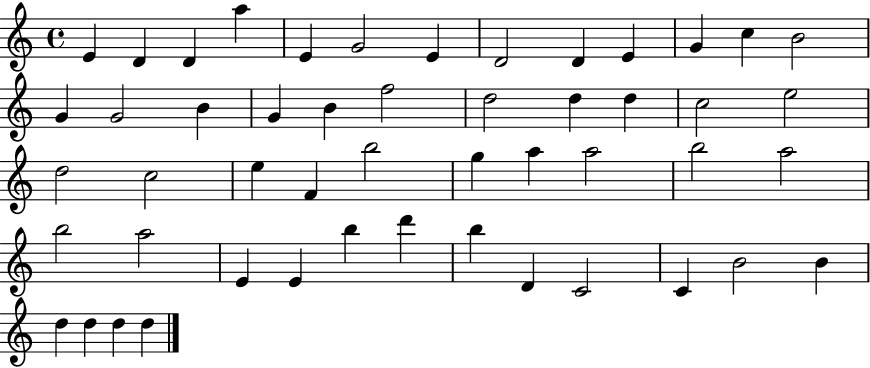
{
  \clef treble
  \time 4/4
  \defaultTimeSignature
  \key c \major
  e'4 d'4 d'4 a''4 | e'4 g'2 e'4 | d'2 d'4 e'4 | g'4 c''4 b'2 | \break g'4 g'2 b'4 | g'4 b'4 f''2 | d''2 d''4 d''4 | c''2 e''2 | \break d''2 c''2 | e''4 f'4 b''2 | g''4 a''4 a''2 | b''2 a''2 | \break b''2 a''2 | e'4 e'4 b''4 d'''4 | b''4 d'4 c'2 | c'4 b'2 b'4 | \break d''4 d''4 d''4 d''4 | \bar "|."
}